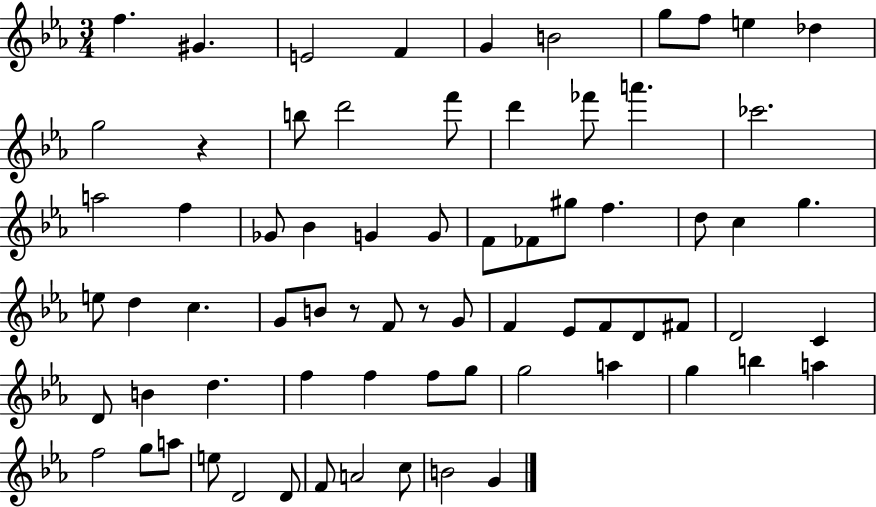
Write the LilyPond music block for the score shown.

{
  \clef treble
  \numericTimeSignature
  \time 3/4
  \key ees \major
  f''4. gis'4. | e'2 f'4 | g'4 b'2 | g''8 f''8 e''4 des''4 | \break g''2 r4 | b''8 d'''2 f'''8 | d'''4 fes'''8 a'''4. | ces'''2. | \break a''2 f''4 | ges'8 bes'4 g'4 g'8 | f'8 fes'8 gis''8 f''4. | d''8 c''4 g''4. | \break e''8 d''4 c''4. | g'8 b'8 r8 f'8 r8 g'8 | f'4 ees'8 f'8 d'8 fis'8 | d'2 c'4 | \break d'8 b'4 d''4. | f''4 f''4 f''8 g''8 | g''2 a''4 | g''4 b''4 a''4 | \break f''2 g''8 a''8 | e''8 d'2 d'8 | f'8 a'2 c''8 | b'2 g'4 | \break \bar "|."
}